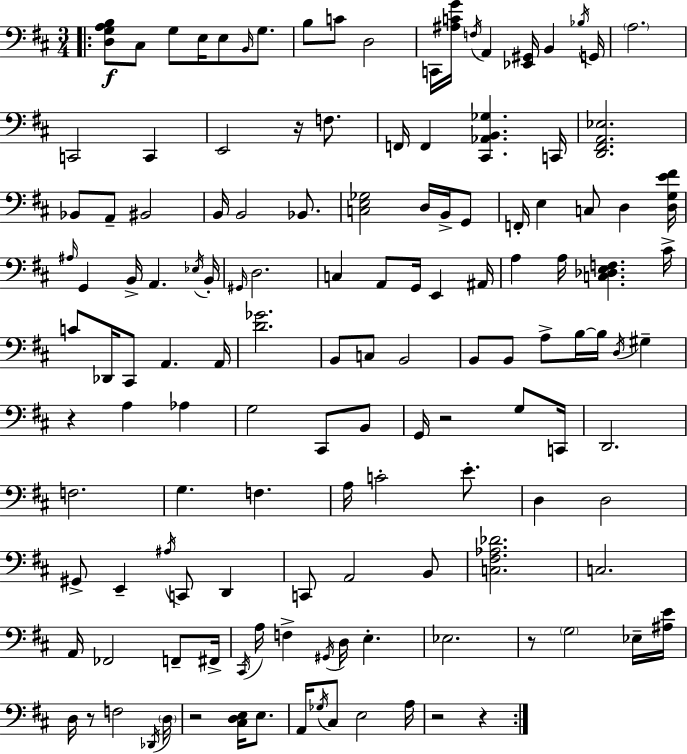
[D3,G3,A3,B3]/e C#3/e G3/e E3/s E3/e {B2/s} G3/e. B3/e C4/e D3/h C2/s [A#3,C4,G4]/s {F3/s} A2/q [Eb2,G#2]/s B2/q {Bb3/s} G2/s A3/h. C2/h C2/q E2/h R/s F3/e. F2/s F2/q [C#2,Ab2,B2,Gb3]/q. C2/s [D2,F#2,A2,Eb3]/h. Bb2/e A2/e B#2/h B2/s B2/h Bb2/e. [C3,E3,Gb3]/h D3/s B2/s G2/e F2/s E3/q C3/e D3/q [D3,G3,E4,F#4]/s {A#3/s} G2/q B2/s A2/q. {Eb3/s} B2/s {G#2/s} D3/h. C3/q A2/e G2/s E2/q A#2/s A3/q A3/s [C3,Db3,E3,F3]/q. C#4/s C4/e Db2/s C#2/e A2/q. A2/s [D4,Gb4]/h. B2/e C3/e B2/h B2/e B2/e A3/e B3/s B3/s {D3/s} G#3/q R/q A3/q Ab3/q G3/h C#2/e B2/e G2/s R/h G3/e C2/s D2/h. F3/h. G3/q. F3/q. A3/s C4/h E4/e. D3/q D3/h G#2/e E2/q {A#3/s} C2/e D2/q C2/e A2/h B2/e [C3,F#3,Ab3,Db4]/h. C3/h. A2/s Fb2/h F2/e F#2/s {C#2/s} A3/s F3/q {G#2/s} D3/s E3/q. Eb3/h. R/e G3/h Eb3/s [A#3,E4]/s D3/s R/e F3/h {Db2/s} D3/s R/h [C#3,D3,E3]/s E3/e. A2/s {Gb3/s} C#3/e E3/h A3/s R/h R/q